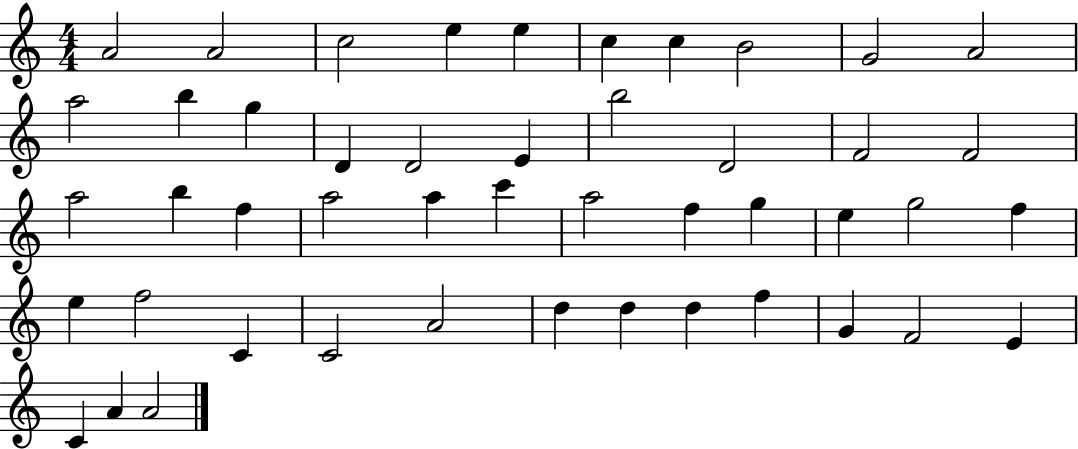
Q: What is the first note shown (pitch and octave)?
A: A4